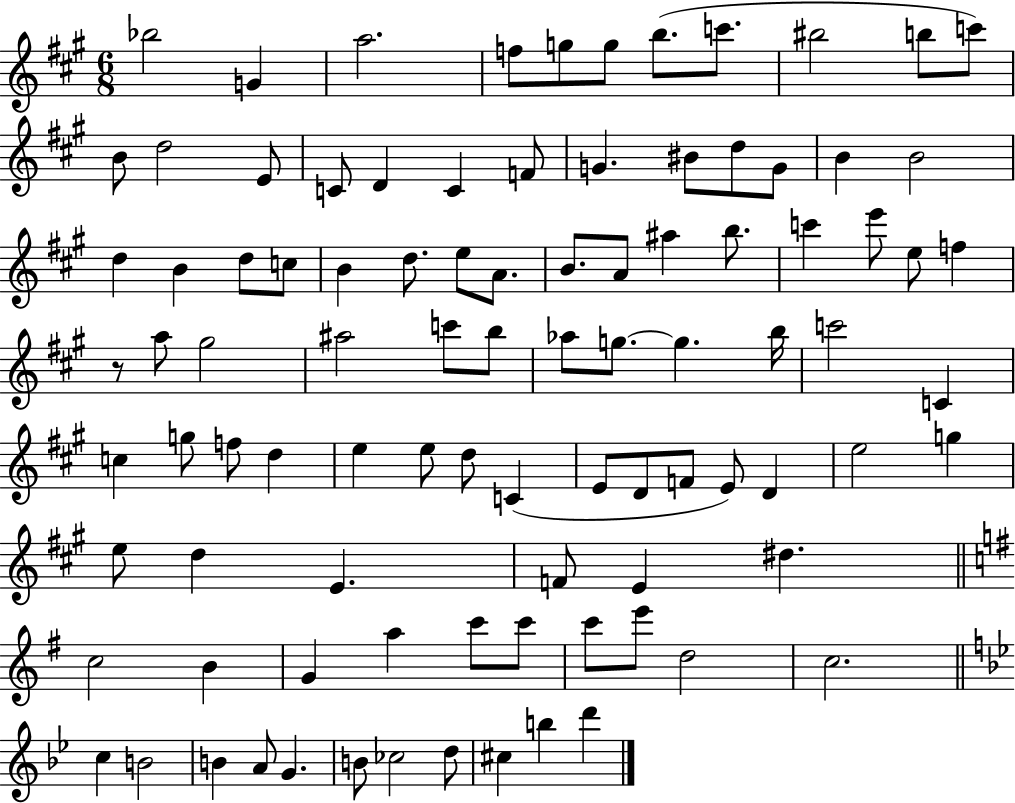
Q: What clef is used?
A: treble